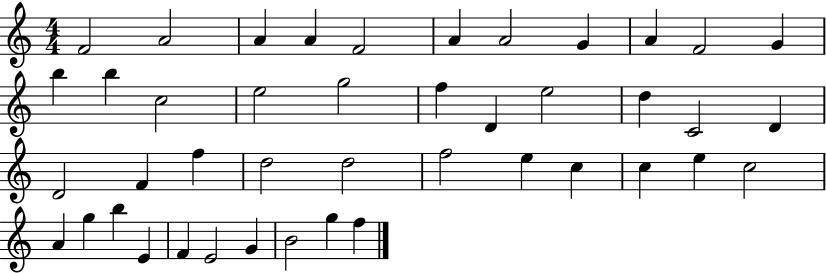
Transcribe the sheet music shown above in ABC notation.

X:1
T:
M:4/4
L:1/8
K:C
F4 A4 | A2 A2 F4 | A2 A4 G2 | A2 F4 G2 |
b2 b2 c4 | e4 g4 | f2 D2 e4 | d2 C4 D2 |
D4 F2 f2 | d4 d4 | f4 e2 c2 | c2 e2 c4 |
A2 g2 b2 E2 | F2 E4 G2 | B4 g2 f2 |]